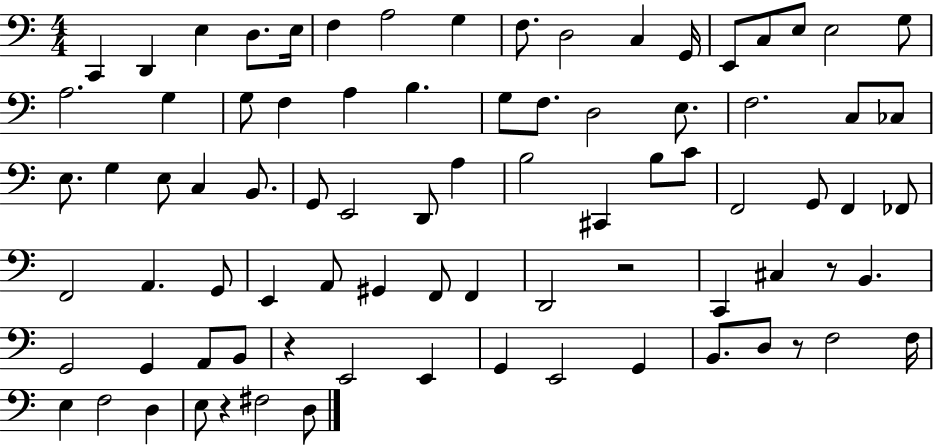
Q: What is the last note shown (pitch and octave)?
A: D3